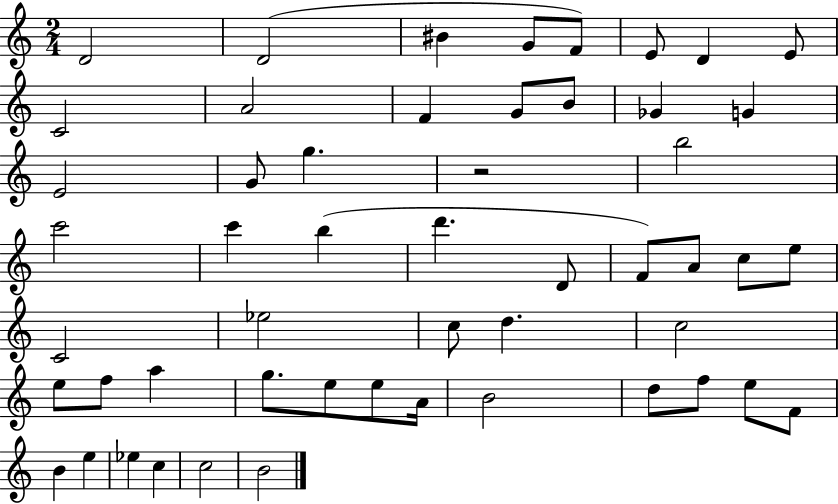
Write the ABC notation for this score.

X:1
T:
M:2/4
L:1/8
K:C
D4 | (D4 | ^B2 G F) | E D2 E |
C4 | A4 | F2 G B | _G2 =G2 |
E4 | G g3 | z4 | b4 |
c'4 | c'2 (b2 | d'3 D | F) A c e |
C4 | _e4 | c d3 | c4 |
e f a2 | g3/2 e e A/2 | B4 | d f e F |
B2 e2 | _e2 c2 | c4 | B4 |]